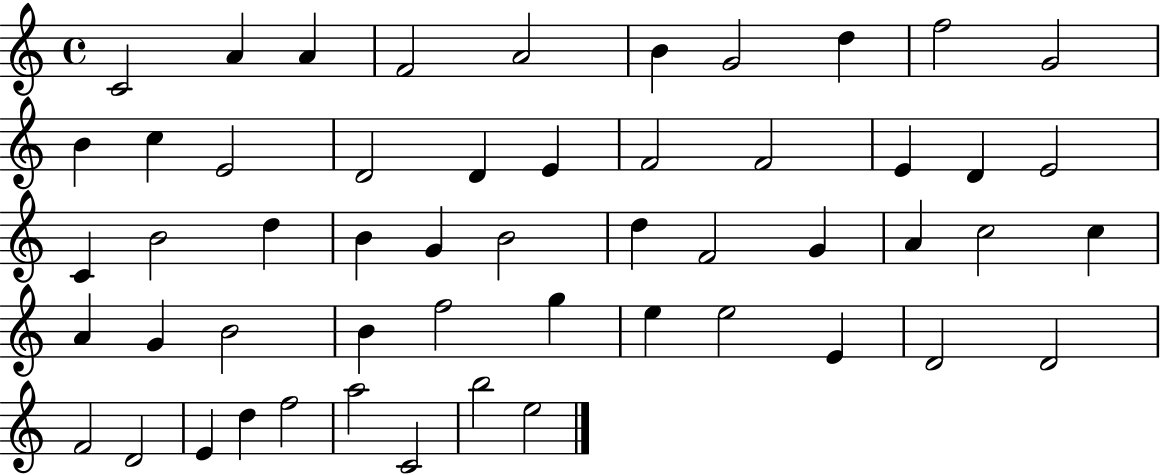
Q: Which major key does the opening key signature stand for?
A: C major